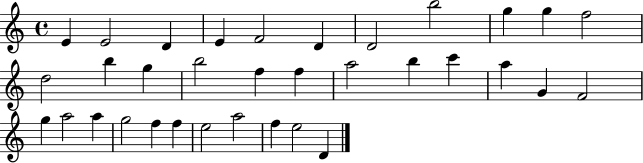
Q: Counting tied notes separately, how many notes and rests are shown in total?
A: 34